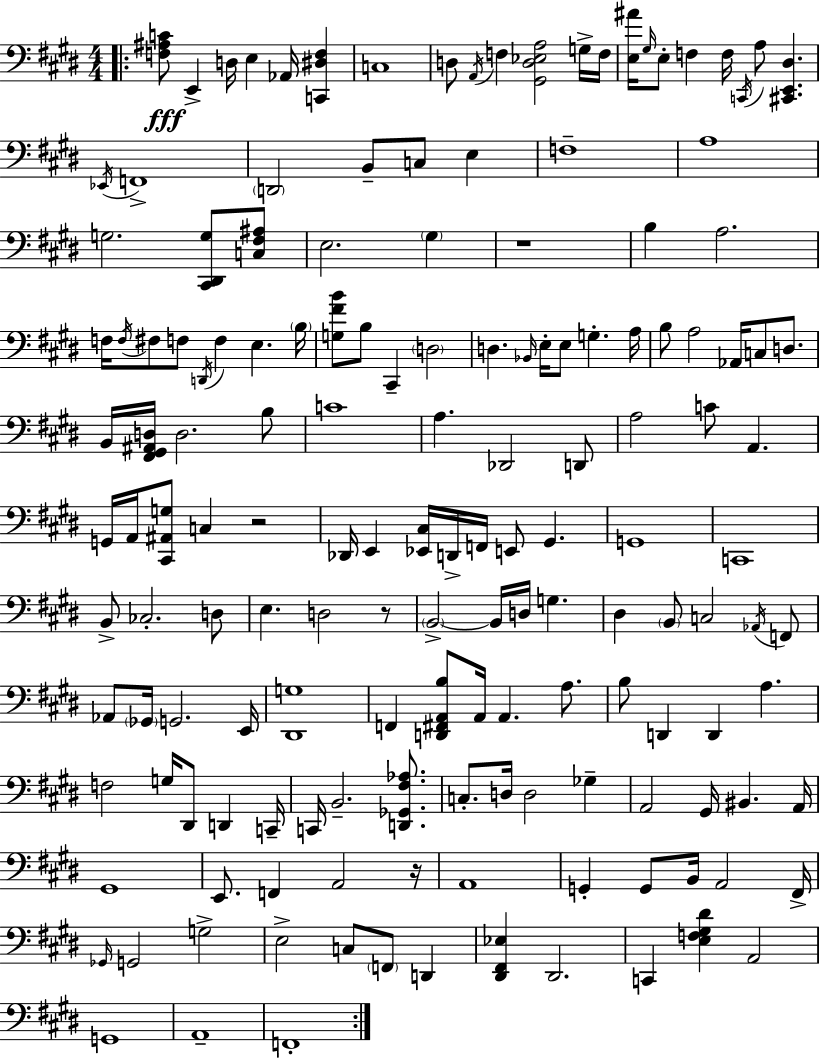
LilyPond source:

{
  \clef bass
  \numericTimeSignature
  \time 4/4
  \key e \major
  \repeat volta 2 { \bar ".|:" <f ais c'>8\fff e,4-> d16 e4 aes,16 <c, dis f>4 | c1 | d8 \acciaccatura { a,16 } f4 <gis, d ees a>2 g16-> f16 | <e ais'>16 \grace { gis16 } e8-. f4 f16 \acciaccatura { c,16 } a8 <cis, e, dis>4. | \break \acciaccatura { ees,16 } f,1-> | \parenthesize d,2 b,8-- c8 e4 | f1-- | a1 | \break g2. <cis, dis, g>8 <c fis ais>8 | e2. \parenthesize gis4 | r1 | b4 a2. | \break f16 \acciaccatura { f16 } fis8 f8 \acciaccatura { d,16 } f4 e4. \parenthesize b16 | <g fis' b'>8 b8 cis,4-- \parenthesize d2 | d4. \grace { bes,16 } e16-. e8 g4.-. a16 | b8 a2 aes,16 c8 d8. | \break b,16 <fis, gis, ais, d>16 d2. b8 | c'1 | a4. des,2 d,8 | a2 c'8 a,4. | \break g,16 a,16 <cis, ais, g>8 c4 r2 | des,16 e,4 <ees, cis>16 d,16-> f,16 e,8 gis,4. | g,1 | c,1 | \break b,8-> ces2.-. d8 | e4. d2 r8 | \parenthesize b,2->~ b,16 d16 g4. | dis4 \parenthesize b,8 c2 \acciaccatura { aes,16 } f,8 | \break aes,8 \parenthesize ges,16 g,2. e,16 | <dis, g>1 | f,4 <d, fis, a, b>8 a,16 a,4. a8. | b8 d,4 d,4 a4. | \break f2 g16 dis,8 d,4 c,16-- | c,16 b,2.-- <d, ges, fis aes>8. | c8.-. d16 d2 ges4-- | a,2 gis,16 bis,4. a,16 | \break gis,1 | e,8. f,4 a,2 r16 | a,1 | g,4-. g,8 b,16 a,2 fis,16-> | \break \grace { ges,16 } g,2 g2-> | e2-> c8 \parenthesize f,8 d,4 | <dis, fis, ees>4 dis,2. | c,4 <e f gis dis'>4 a,2 | \break g,1 | a,1-- | f,1-. | }
}